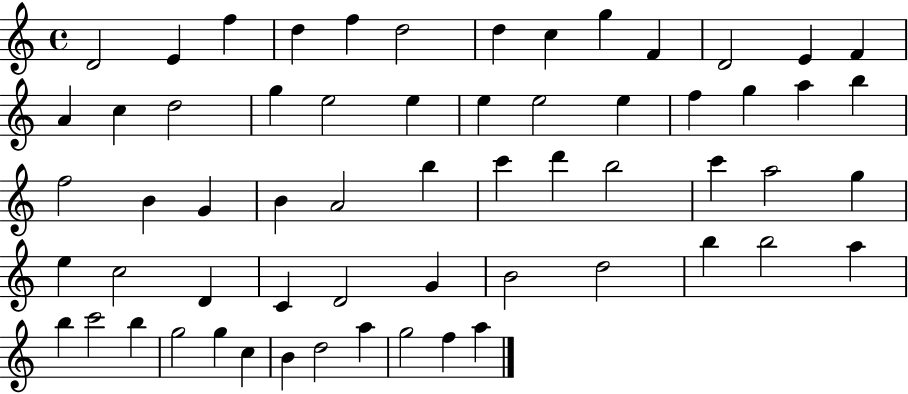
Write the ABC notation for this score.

X:1
T:
M:C
L:1/8
K:C
D4 E2 f2 | d2 f2 d4 | d2 c2 g2 F2 | D4 E2 F2 |
A2 c2 d4 | g2 e4 e2 | e2 e4 e2 | f2 g2 a2 b2 |
f4 B2 G2 | B2 A4 b2 | c'2 d'2 b4 | c'2 a4 g2 |
e2 c4 D2 | C2 D4 G2 | B4 d4 | b2 b4 a2 |
b2 c'4 b2 | g4 g2 c2 | B2 d4 a2 | g4 f2 a2 |]